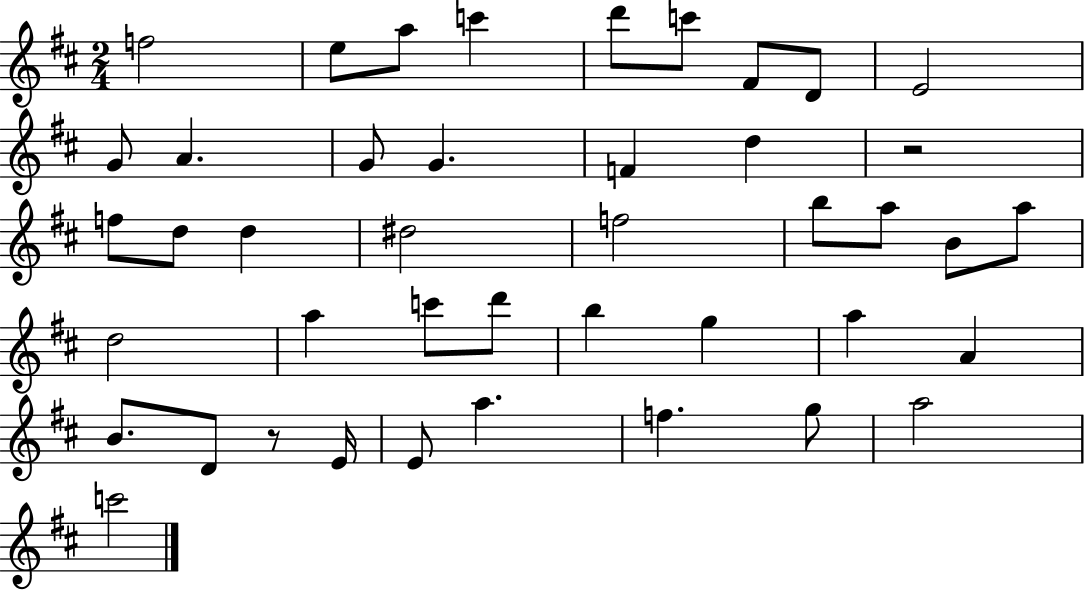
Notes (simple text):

F5/h E5/e A5/e C6/q D6/e C6/e F#4/e D4/e E4/h G4/e A4/q. G4/e G4/q. F4/q D5/q R/h F5/e D5/e D5/q D#5/h F5/h B5/e A5/e B4/e A5/e D5/h A5/q C6/e D6/e B5/q G5/q A5/q A4/q B4/e. D4/e R/e E4/s E4/e A5/q. F5/q. G5/e A5/h C6/h